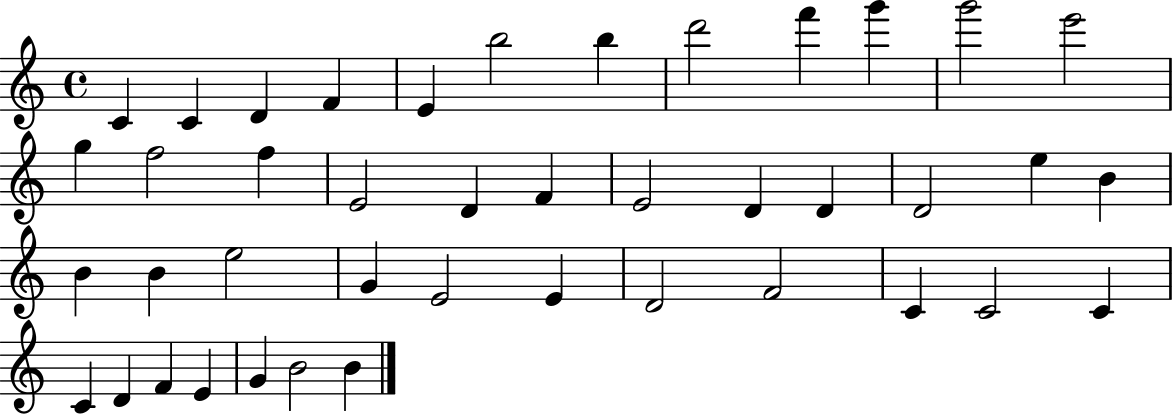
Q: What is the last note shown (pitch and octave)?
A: B4